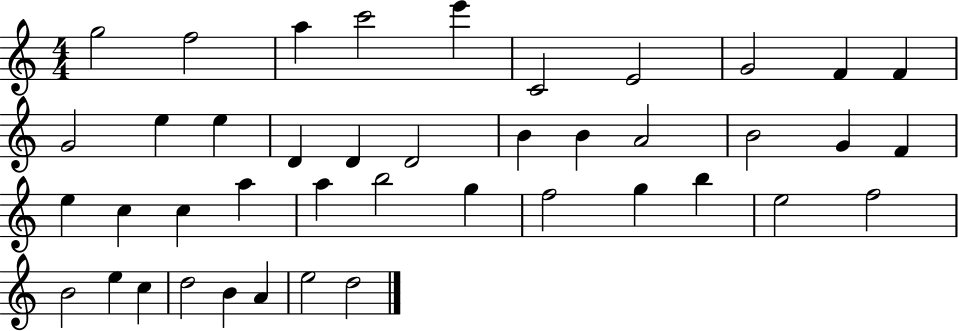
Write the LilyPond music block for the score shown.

{
  \clef treble
  \numericTimeSignature
  \time 4/4
  \key c \major
  g''2 f''2 | a''4 c'''2 e'''4 | c'2 e'2 | g'2 f'4 f'4 | \break g'2 e''4 e''4 | d'4 d'4 d'2 | b'4 b'4 a'2 | b'2 g'4 f'4 | \break e''4 c''4 c''4 a''4 | a''4 b''2 g''4 | f''2 g''4 b''4 | e''2 f''2 | \break b'2 e''4 c''4 | d''2 b'4 a'4 | e''2 d''2 | \bar "|."
}